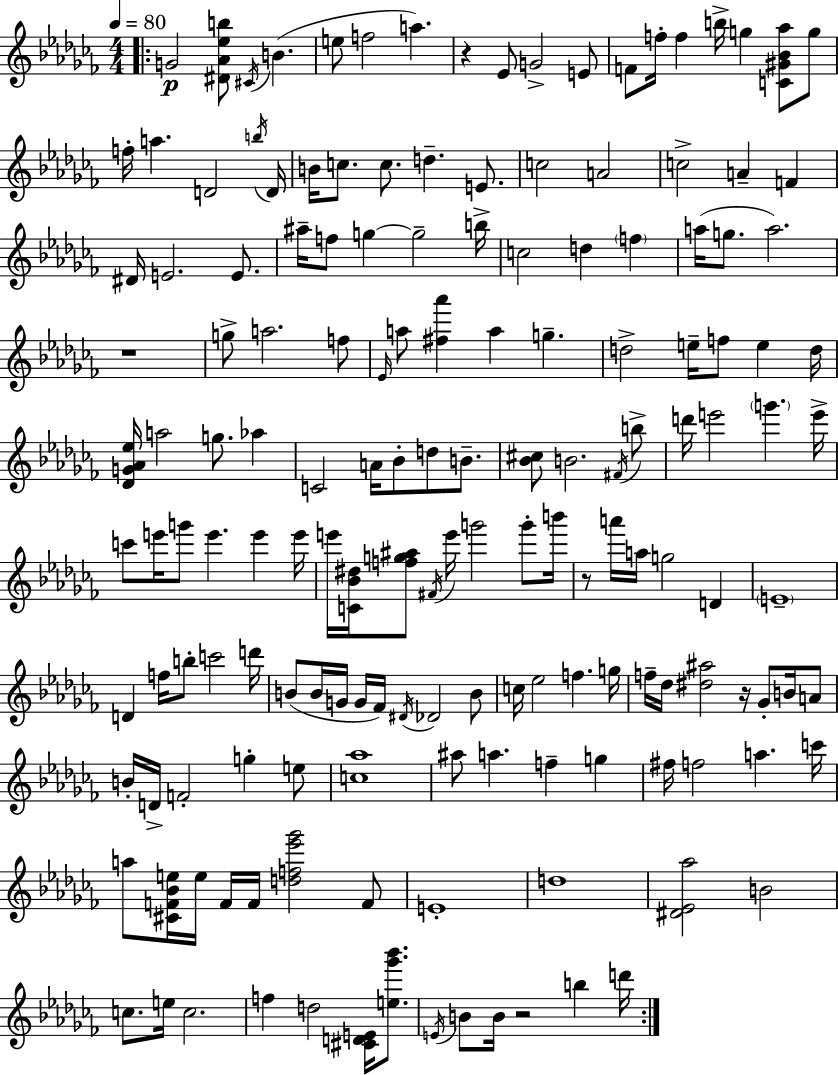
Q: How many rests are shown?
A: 5